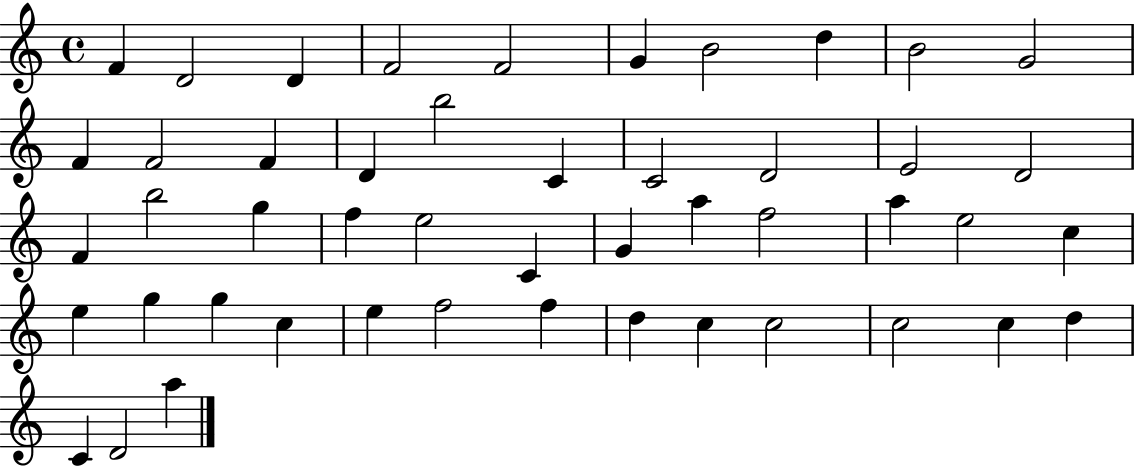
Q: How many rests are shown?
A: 0